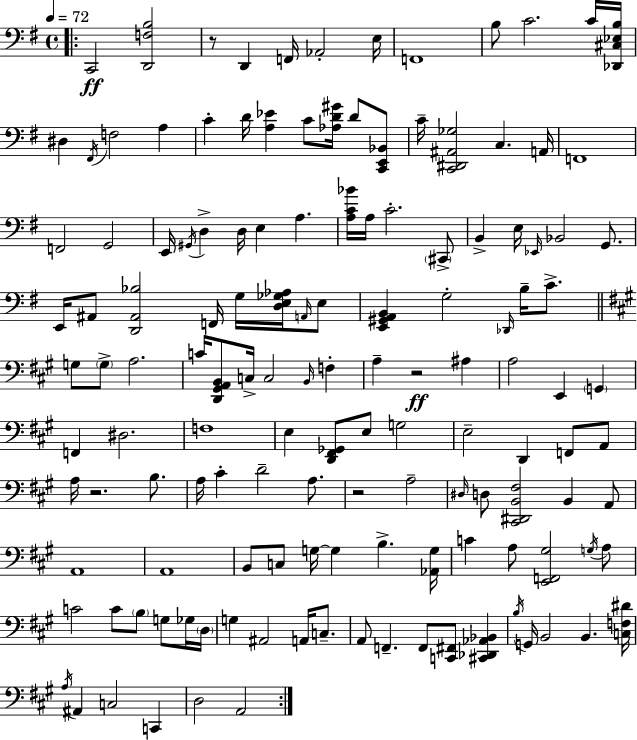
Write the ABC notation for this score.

X:1
T:
M:C
L:1/8
Q:1/4=72
K:Em clef=bass
|: !ff!C,,4 [D,,=F,B,]4 | z D,,2 =F,,/2 ._A,,4 E,/2 | =F,,8 | B, C6 C/2 [_D,,^C,_E,B,]/2 |
^D,2 {/F,,/2} =F,4 A,2 | .C2 D/2 [A,_E]2 C [_A,D^G]/2 D [C,,=E,,_B,,] | !tenuto!C/2 [C,,^D,,^A,,_G,]4 C,3 =A,,/2 | =F,,8 |
=F,,4 G,,4 | E,,/2 {/^G,,/2} !accent!D,2 D,/2 E,2 A,3 | [A,C_B]/2 A,/2 .C6 !accent!^C,, | !accent!B,,2 E,/2 {_E,,/2} _B,,4 G,,3/2 |
E,,/2 ^A,, [D,,^A,,_B,]4 =F,,/2 G,/2 [D,E,_G,_A,]/2 {=A,,/2} E, | [E,,^G,,A,,B,,]2 .=G,4 {_D,,/2} !tenuto!B,/2 !accent!C3/2 ||
K:A clef=bass
=G, !accent!=G, A,6 | =C/2 [D,,G,,A,,B,,] !accent!=C,/2 =C,4 {B,,/2} .=F,2 | !tenuto!A,2 !ff!z4 ^A,2 | A,4 E,,2 =G,,2 |
=F,,2 ^D,6 | =F,8 | E,2 [D,,F,,_G,,] E, =G,4 | !tenuto!E,4 D,,2 =F,, A,, |
A,/2 z6 B,3/2 | A,/2 .C2 !tenuto!D4 A,3/2 | z4 !tenuto!A,4 | {^D,/2} =D, [C,,^D,,B,,F,]4 B,,2 A,, |
A,,8 | A,,8 | B,, =C, =G,/2- =G,2 !accent!B,3 [_A,,=G,]/2 | =C2 A, [E,,=F,,G,]4 {/=G,/2} A, |
=C4 =C B, =G, _G,/2 D,/2 | =G,2 ^A,,4 =A,,/2 !tenuto!=C,3/2 | A,, !tenuto!=F,,3 =F,, [=C,,^F,,] [^C,,_D,,_A,,_B,,]2 | {/B,/2} =G,,/2 B,,4 B,,3 [=C,=F,^D]/2 |
{/A,/2} ^A,,2 =C,4 =C,,2 | D,4 A,,4 :|